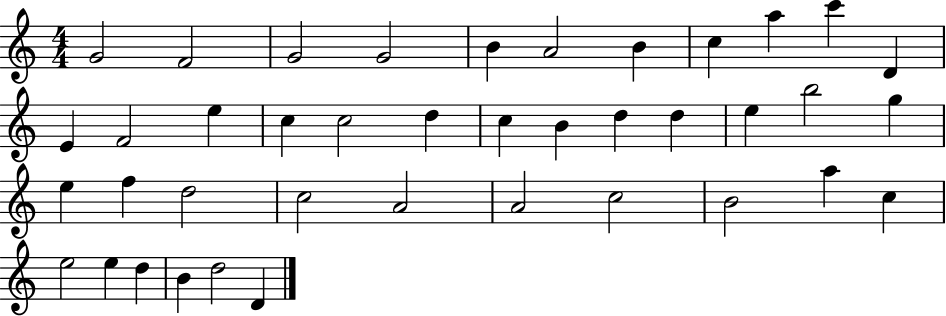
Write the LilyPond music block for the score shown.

{
  \clef treble
  \numericTimeSignature
  \time 4/4
  \key c \major
  g'2 f'2 | g'2 g'2 | b'4 a'2 b'4 | c''4 a''4 c'''4 d'4 | \break e'4 f'2 e''4 | c''4 c''2 d''4 | c''4 b'4 d''4 d''4 | e''4 b''2 g''4 | \break e''4 f''4 d''2 | c''2 a'2 | a'2 c''2 | b'2 a''4 c''4 | \break e''2 e''4 d''4 | b'4 d''2 d'4 | \bar "|."
}